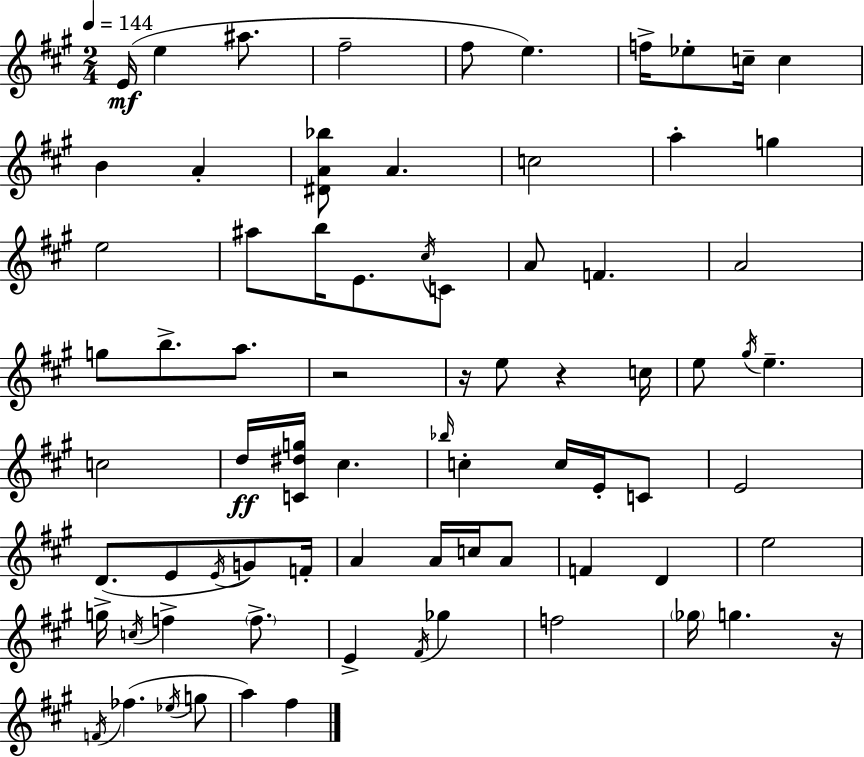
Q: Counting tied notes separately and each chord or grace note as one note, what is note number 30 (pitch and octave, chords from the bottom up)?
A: E5